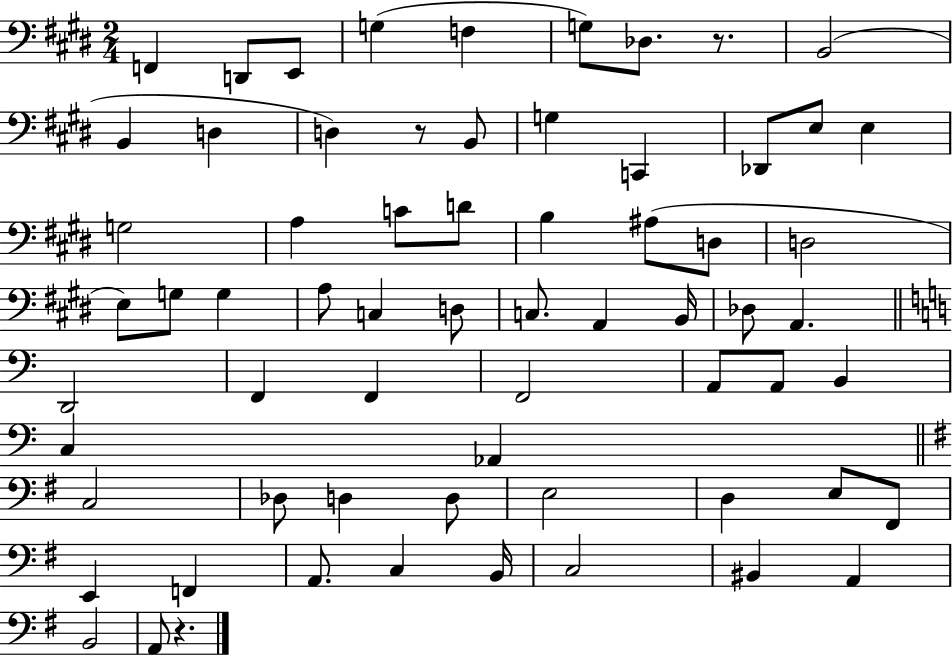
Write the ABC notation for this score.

X:1
T:
M:2/4
L:1/8
K:E clef=bass
=F,,2 =D,, E,, | (=G,2 =F,2 | =G,) _D,3/2 z3/2 | (B,,4 |
B,,2 =D,2 | =D,2) z B,, | =G,2 =C,,2 | _D,, E, E,2 |
=G,4 | A,2 =C =D | B,2 (^A, =D, | =D,4 |
E,) =G, =G,2 | A, =C,2 =D, | =C,3/2 A,,2 B,,/2 | _D, A,,3 ||
K:C clef=bass
D,,4 | F,,2 F,,2 | F,,4 | A,, A,, B,,2 |
C,2 _A,,2 ||
K:Em clef=bass
C,4 | _D, =D,2 =D, | E,4 | D,2 E, F,, |
E,,2 =F,,2 | A,,3/2 C,2 B,,/2 | C,4 | ^B,,2 A,,2 |
B,,4 | A,, z3 |]